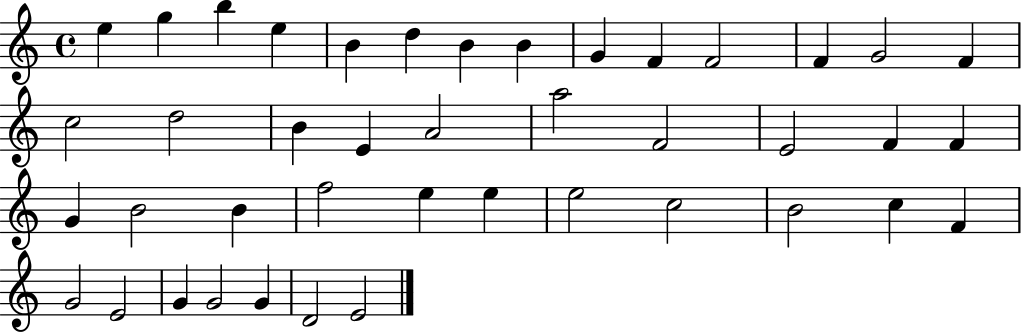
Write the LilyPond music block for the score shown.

{
  \clef treble
  \time 4/4
  \defaultTimeSignature
  \key c \major
  e''4 g''4 b''4 e''4 | b'4 d''4 b'4 b'4 | g'4 f'4 f'2 | f'4 g'2 f'4 | \break c''2 d''2 | b'4 e'4 a'2 | a''2 f'2 | e'2 f'4 f'4 | \break g'4 b'2 b'4 | f''2 e''4 e''4 | e''2 c''2 | b'2 c''4 f'4 | \break g'2 e'2 | g'4 g'2 g'4 | d'2 e'2 | \bar "|."
}